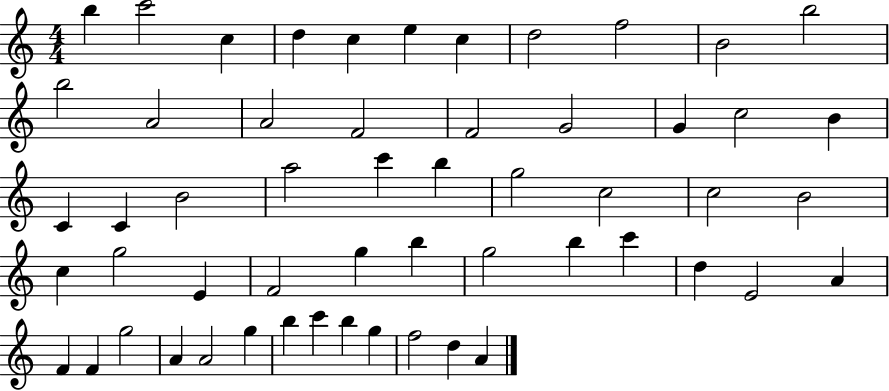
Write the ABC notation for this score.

X:1
T:
M:4/4
L:1/8
K:C
b2 c'4 c2 | d2 c2 e2 c2 | d4 f4 | B4 b4 |
b4 A4 | A4 F4 | F4 G4 | G2 c4 B2 |
C2 C2 B4 | a4 c'2 b2 | g4 c4 | c4 B4 |
c2 g4 E2 | F4 g2 b2 | g4 b2 c'2 | d2 E4 A2 |
F2 F2 g4 | A2 A4 g2 | b2 c'2 b2 g2 | f4 d2 A2 |]